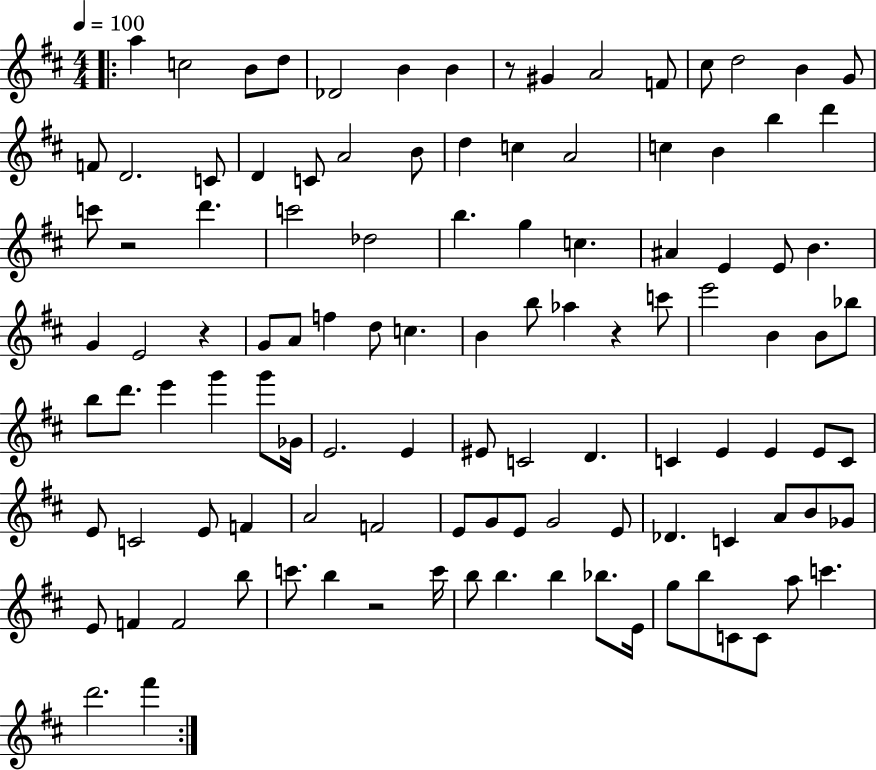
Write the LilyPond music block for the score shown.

{
  \clef treble
  \numericTimeSignature
  \time 4/4
  \key d \major
  \tempo 4 = 100
  \repeat volta 2 { \bar ".|:" a''4 c''2 b'8 d''8 | des'2 b'4 b'4 | r8 gis'4 a'2 f'8 | cis''8 d''2 b'4 g'8 | \break f'8 d'2. c'8 | d'4 c'8 a'2 b'8 | d''4 c''4 a'2 | c''4 b'4 b''4 d'''4 | \break c'''8 r2 d'''4. | c'''2 des''2 | b''4. g''4 c''4. | ais'4 e'4 e'8 b'4. | \break g'4 e'2 r4 | g'8 a'8 f''4 d''8 c''4. | b'4 b''8 aes''4 r4 c'''8 | e'''2 b'4 b'8 bes''8 | \break b''8 d'''8. e'''4 g'''4 g'''8 ges'16 | e'2. e'4 | eis'8 c'2 d'4. | c'4 e'4 e'4 e'8 c'8 | \break e'8 c'2 e'8 f'4 | a'2 f'2 | e'8 g'8 e'8 g'2 e'8 | des'4. c'4 a'8 b'8 ges'8 | \break e'8 f'4 f'2 b''8 | c'''8. b''4 r2 c'''16 | b''8 b''4. b''4 bes''8. e'16 | g''8 b''8 c'8 c'8 a''8 c'''4. | \break d'''2. fis'''4 | }
}